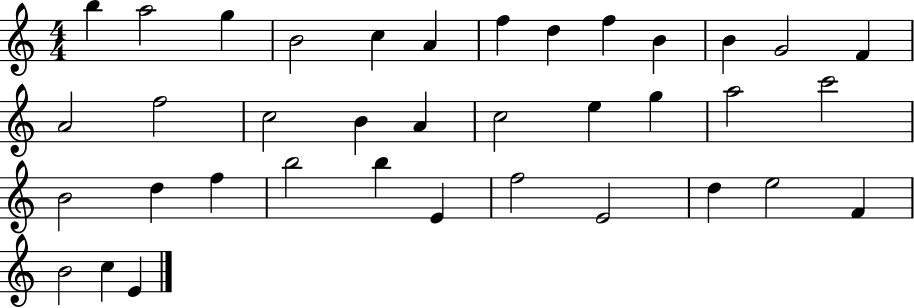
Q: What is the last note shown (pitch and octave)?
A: E4